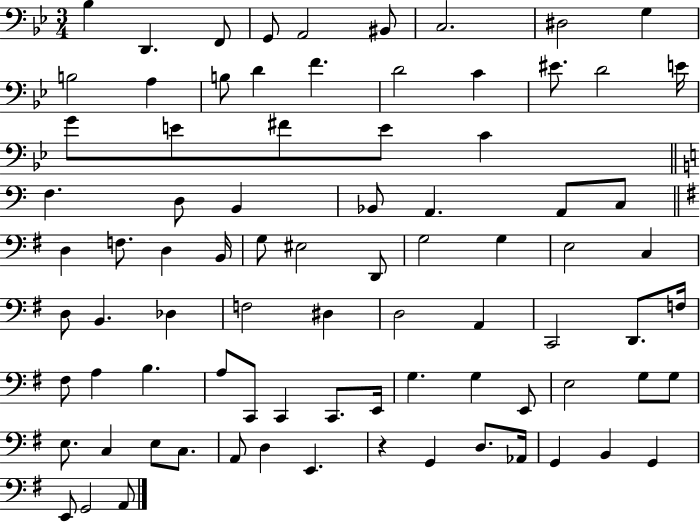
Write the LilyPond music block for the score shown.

{
  \clef bass
  \numericTimeSignature
  \time 3/4
  \key bes \major
  bes4 d,4. f,8 | g,8 a,2 bis,8 | c2. | dis2 g4 | \break b2 a4 | b8 d'4 f'4. | d'2 c'4 | eis'8. d'2 e'16 | \break g'8 e'8 fis'8 e'8 c'4 | \bar "||" \break \key a \minor f4. d8 b,4 | bes,8 a,4. a,8 c8 | \bar "||" \break \key e \minor d4 f8. d4 b,16 | g8 eis2 d,8 | g2 g4 | e2 c4 | \break d8 b,4. des4 | f2 dis4 | d2 a,4 | c,2 d,8. f16 | \break fis8 a4 b4. | a8 c,8 c,4 c,8. e,16 | g4. g4 e,8 | e2 g8 g8 | \break e8. c4 e8 c8. | a,8 d4 e,4. | r4 g,4 d8. aes,16 | g,4 b,4 g,4 | \break e,8 g,2 a,8 | \bar "|."
}